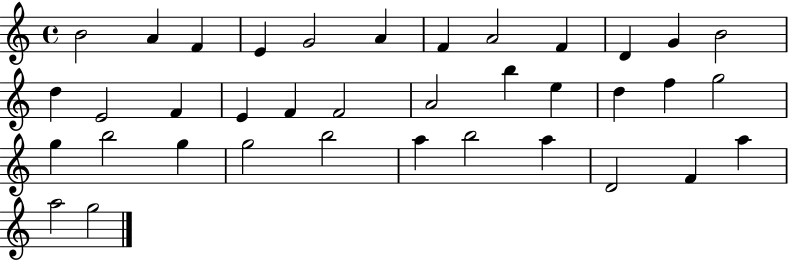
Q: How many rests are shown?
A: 0